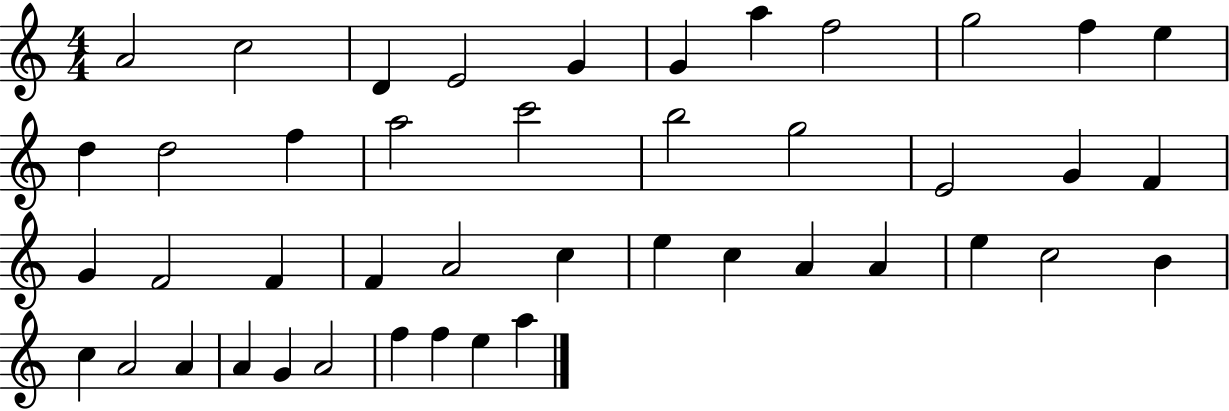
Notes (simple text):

A4/h C5/h D4/q E4/h G4/q G4/q A5/q F5/h G5/h F5/q E5/q D5/q D5/h F5/q A5/h C6/h B5/h G5/h E4/h G4/q F4/q G4/q F4/h F4/q F4/q A4/h C5/q E5/q C5/q A4/q A4/q E5/q C5/h B4/q C5/q A4/h A4/q A4/q G4/q A4/h F5/q F5/q E5/q A5/q